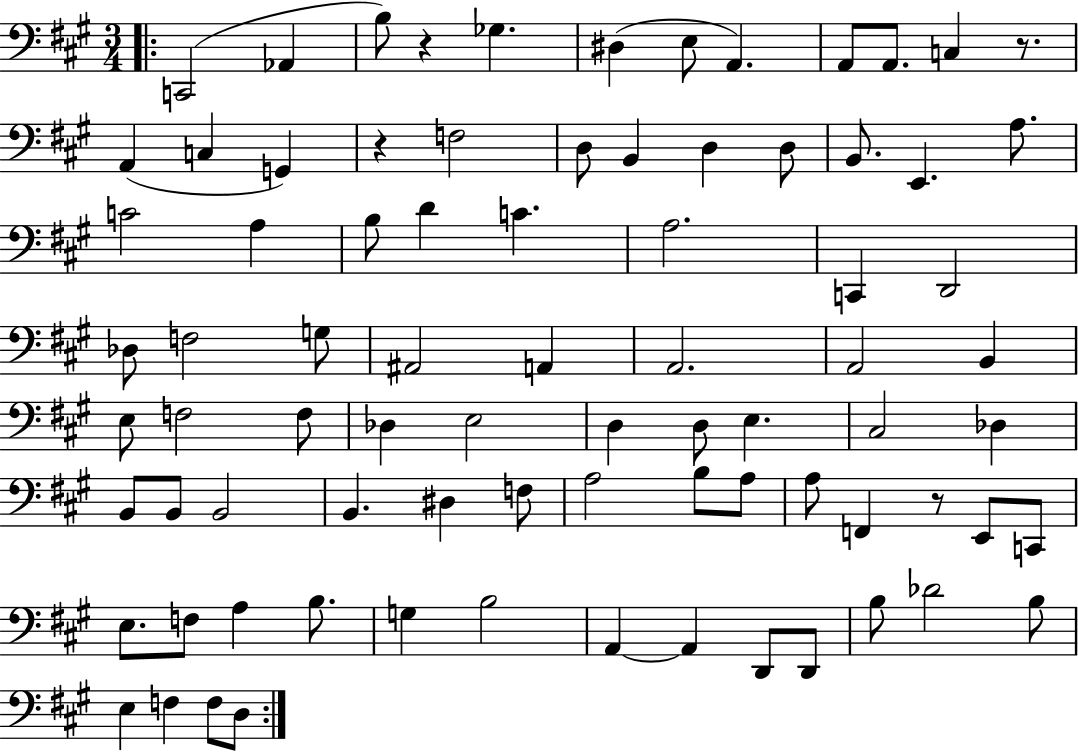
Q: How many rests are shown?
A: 4